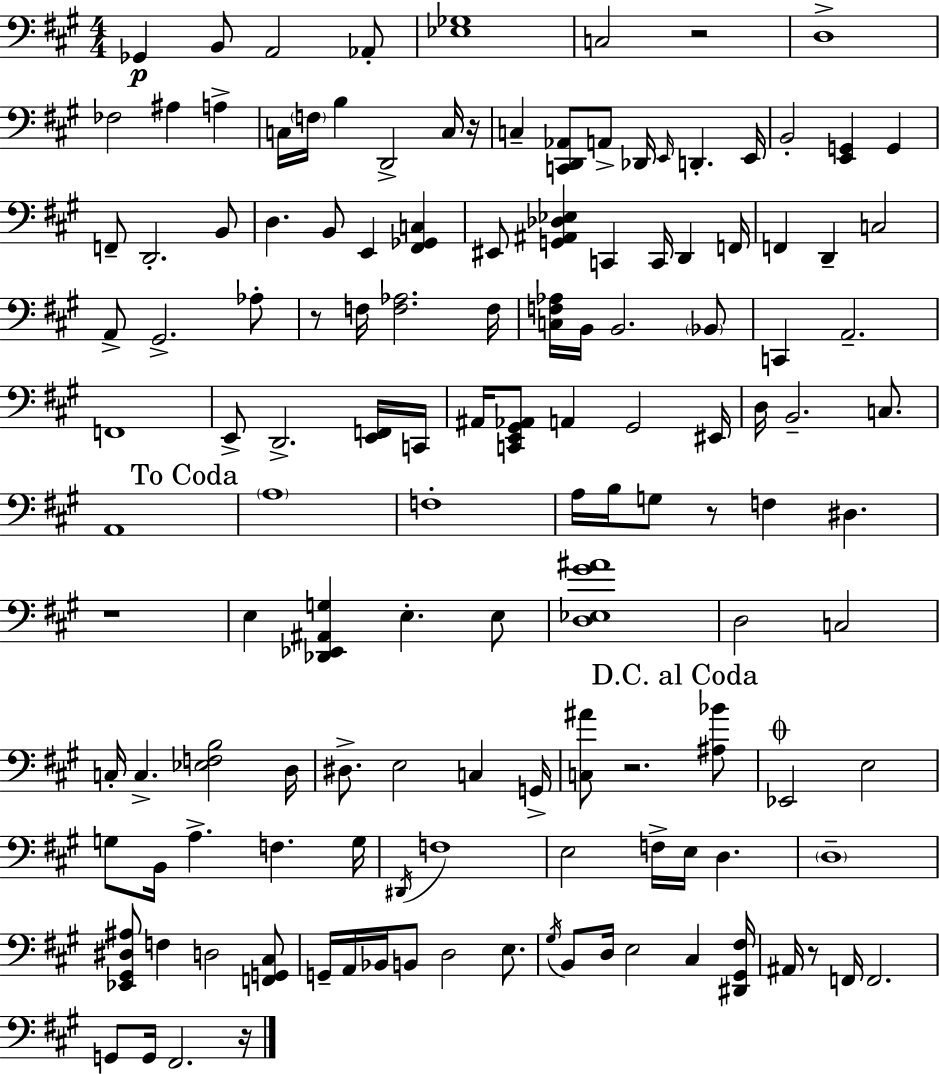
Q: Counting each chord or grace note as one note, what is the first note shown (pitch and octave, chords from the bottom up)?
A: Gb2